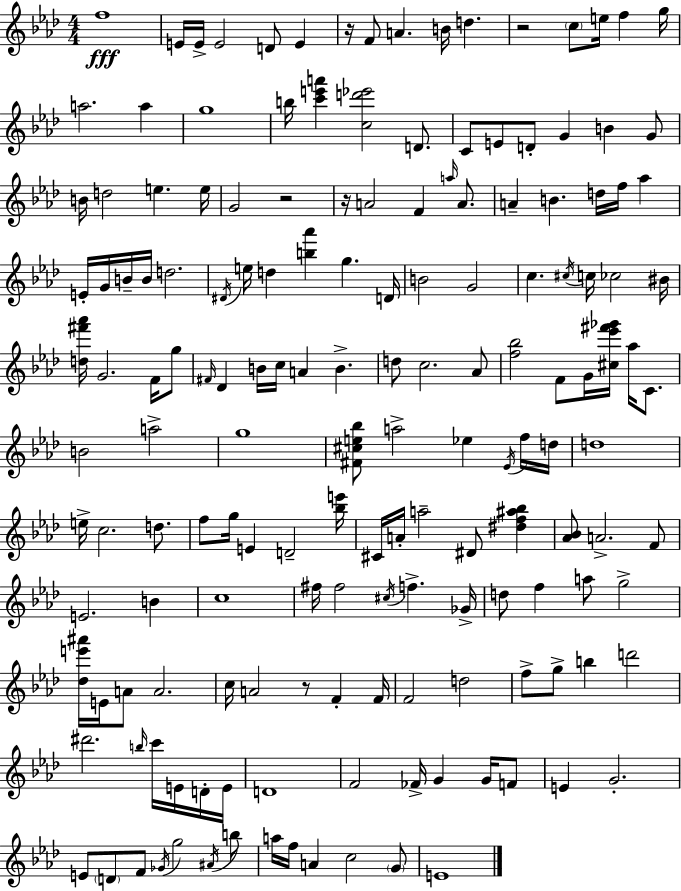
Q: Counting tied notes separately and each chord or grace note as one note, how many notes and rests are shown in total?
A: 162